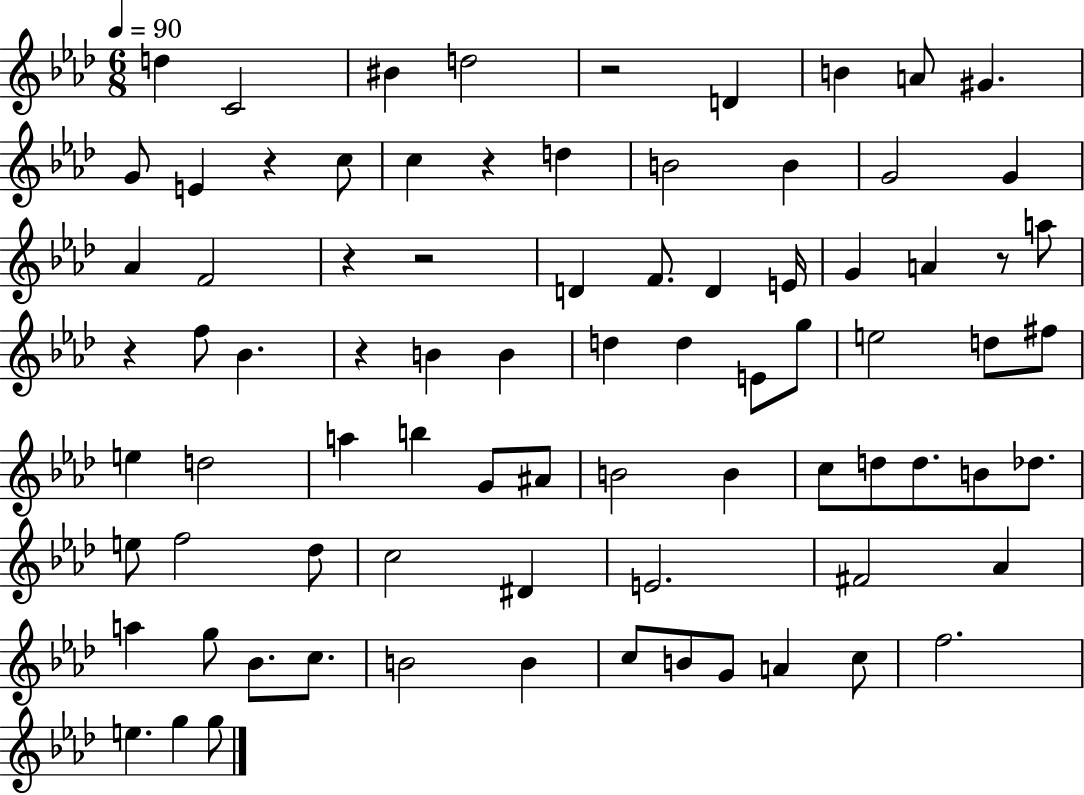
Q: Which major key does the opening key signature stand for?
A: Ab major